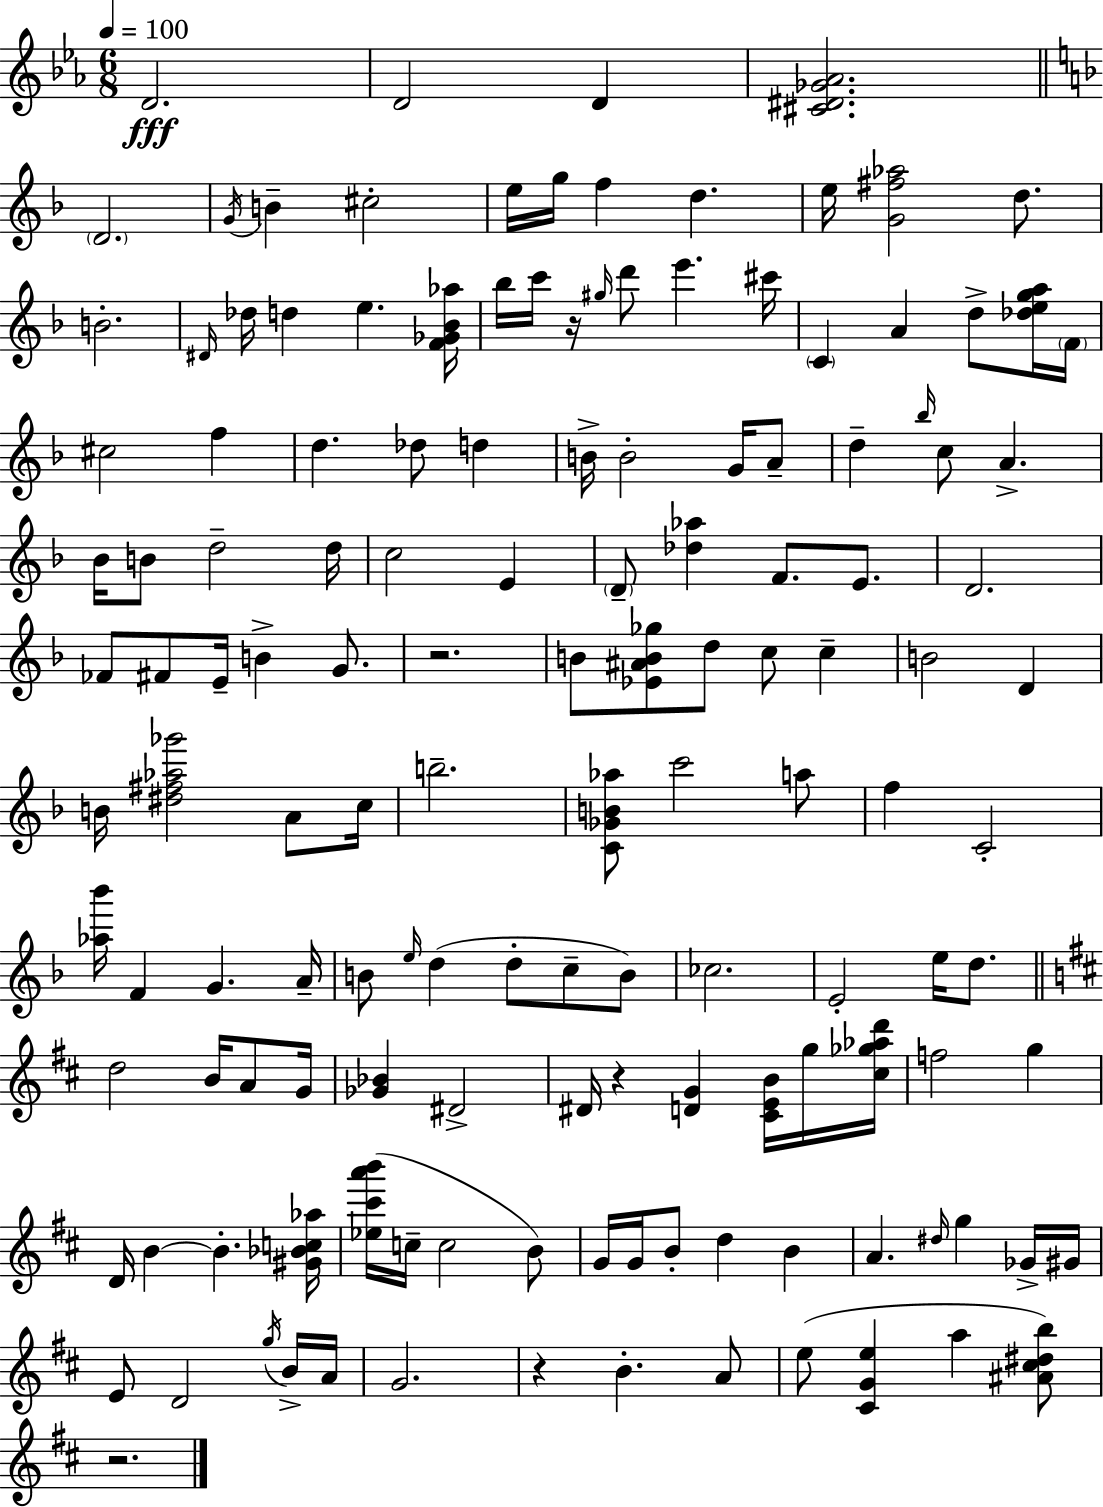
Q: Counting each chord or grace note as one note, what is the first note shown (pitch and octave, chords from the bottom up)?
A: D4